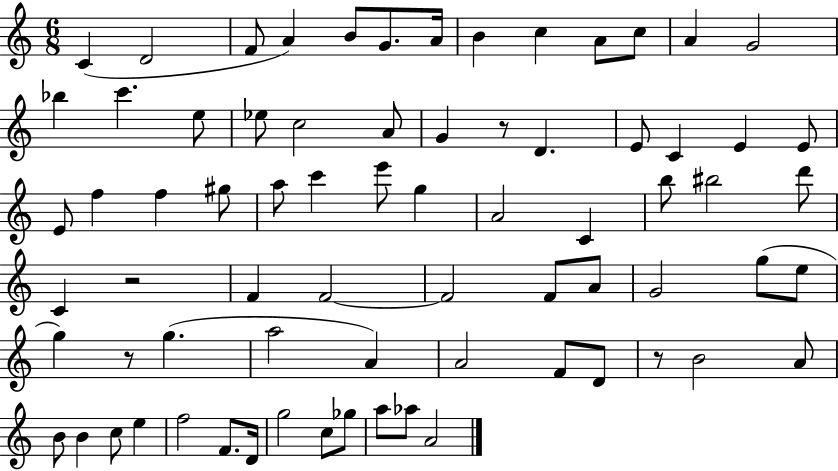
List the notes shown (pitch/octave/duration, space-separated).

C4/q D4/h F4/e A4/q B4/e G4/e. A4/s B4/q C5/q A4/e C5/e A4/q G4/h Bb5/q C6/q. E5/e Eb5/e C5/h A4/e G4/q R/e D4/q. E4/e C4/q E4/q E4/e E4/e F5/q F5/q G#5/e A5/e C6/q E6/e G5/q A4/h C4/q B5/e B#5/h D6/e C4/q R/h F4/q F4/h F4/h F4/e A4/e G4/h G5/e E5/e G5/q R/e G5/q. A5/h A4/q A4/h F4/e D4/e R/e B4/h A4/e B4/e B4/q C5/e E5/q F5/h F4/e. D4/s G5/h C5/e Gb5/e A5/e Ab5/e A4/h